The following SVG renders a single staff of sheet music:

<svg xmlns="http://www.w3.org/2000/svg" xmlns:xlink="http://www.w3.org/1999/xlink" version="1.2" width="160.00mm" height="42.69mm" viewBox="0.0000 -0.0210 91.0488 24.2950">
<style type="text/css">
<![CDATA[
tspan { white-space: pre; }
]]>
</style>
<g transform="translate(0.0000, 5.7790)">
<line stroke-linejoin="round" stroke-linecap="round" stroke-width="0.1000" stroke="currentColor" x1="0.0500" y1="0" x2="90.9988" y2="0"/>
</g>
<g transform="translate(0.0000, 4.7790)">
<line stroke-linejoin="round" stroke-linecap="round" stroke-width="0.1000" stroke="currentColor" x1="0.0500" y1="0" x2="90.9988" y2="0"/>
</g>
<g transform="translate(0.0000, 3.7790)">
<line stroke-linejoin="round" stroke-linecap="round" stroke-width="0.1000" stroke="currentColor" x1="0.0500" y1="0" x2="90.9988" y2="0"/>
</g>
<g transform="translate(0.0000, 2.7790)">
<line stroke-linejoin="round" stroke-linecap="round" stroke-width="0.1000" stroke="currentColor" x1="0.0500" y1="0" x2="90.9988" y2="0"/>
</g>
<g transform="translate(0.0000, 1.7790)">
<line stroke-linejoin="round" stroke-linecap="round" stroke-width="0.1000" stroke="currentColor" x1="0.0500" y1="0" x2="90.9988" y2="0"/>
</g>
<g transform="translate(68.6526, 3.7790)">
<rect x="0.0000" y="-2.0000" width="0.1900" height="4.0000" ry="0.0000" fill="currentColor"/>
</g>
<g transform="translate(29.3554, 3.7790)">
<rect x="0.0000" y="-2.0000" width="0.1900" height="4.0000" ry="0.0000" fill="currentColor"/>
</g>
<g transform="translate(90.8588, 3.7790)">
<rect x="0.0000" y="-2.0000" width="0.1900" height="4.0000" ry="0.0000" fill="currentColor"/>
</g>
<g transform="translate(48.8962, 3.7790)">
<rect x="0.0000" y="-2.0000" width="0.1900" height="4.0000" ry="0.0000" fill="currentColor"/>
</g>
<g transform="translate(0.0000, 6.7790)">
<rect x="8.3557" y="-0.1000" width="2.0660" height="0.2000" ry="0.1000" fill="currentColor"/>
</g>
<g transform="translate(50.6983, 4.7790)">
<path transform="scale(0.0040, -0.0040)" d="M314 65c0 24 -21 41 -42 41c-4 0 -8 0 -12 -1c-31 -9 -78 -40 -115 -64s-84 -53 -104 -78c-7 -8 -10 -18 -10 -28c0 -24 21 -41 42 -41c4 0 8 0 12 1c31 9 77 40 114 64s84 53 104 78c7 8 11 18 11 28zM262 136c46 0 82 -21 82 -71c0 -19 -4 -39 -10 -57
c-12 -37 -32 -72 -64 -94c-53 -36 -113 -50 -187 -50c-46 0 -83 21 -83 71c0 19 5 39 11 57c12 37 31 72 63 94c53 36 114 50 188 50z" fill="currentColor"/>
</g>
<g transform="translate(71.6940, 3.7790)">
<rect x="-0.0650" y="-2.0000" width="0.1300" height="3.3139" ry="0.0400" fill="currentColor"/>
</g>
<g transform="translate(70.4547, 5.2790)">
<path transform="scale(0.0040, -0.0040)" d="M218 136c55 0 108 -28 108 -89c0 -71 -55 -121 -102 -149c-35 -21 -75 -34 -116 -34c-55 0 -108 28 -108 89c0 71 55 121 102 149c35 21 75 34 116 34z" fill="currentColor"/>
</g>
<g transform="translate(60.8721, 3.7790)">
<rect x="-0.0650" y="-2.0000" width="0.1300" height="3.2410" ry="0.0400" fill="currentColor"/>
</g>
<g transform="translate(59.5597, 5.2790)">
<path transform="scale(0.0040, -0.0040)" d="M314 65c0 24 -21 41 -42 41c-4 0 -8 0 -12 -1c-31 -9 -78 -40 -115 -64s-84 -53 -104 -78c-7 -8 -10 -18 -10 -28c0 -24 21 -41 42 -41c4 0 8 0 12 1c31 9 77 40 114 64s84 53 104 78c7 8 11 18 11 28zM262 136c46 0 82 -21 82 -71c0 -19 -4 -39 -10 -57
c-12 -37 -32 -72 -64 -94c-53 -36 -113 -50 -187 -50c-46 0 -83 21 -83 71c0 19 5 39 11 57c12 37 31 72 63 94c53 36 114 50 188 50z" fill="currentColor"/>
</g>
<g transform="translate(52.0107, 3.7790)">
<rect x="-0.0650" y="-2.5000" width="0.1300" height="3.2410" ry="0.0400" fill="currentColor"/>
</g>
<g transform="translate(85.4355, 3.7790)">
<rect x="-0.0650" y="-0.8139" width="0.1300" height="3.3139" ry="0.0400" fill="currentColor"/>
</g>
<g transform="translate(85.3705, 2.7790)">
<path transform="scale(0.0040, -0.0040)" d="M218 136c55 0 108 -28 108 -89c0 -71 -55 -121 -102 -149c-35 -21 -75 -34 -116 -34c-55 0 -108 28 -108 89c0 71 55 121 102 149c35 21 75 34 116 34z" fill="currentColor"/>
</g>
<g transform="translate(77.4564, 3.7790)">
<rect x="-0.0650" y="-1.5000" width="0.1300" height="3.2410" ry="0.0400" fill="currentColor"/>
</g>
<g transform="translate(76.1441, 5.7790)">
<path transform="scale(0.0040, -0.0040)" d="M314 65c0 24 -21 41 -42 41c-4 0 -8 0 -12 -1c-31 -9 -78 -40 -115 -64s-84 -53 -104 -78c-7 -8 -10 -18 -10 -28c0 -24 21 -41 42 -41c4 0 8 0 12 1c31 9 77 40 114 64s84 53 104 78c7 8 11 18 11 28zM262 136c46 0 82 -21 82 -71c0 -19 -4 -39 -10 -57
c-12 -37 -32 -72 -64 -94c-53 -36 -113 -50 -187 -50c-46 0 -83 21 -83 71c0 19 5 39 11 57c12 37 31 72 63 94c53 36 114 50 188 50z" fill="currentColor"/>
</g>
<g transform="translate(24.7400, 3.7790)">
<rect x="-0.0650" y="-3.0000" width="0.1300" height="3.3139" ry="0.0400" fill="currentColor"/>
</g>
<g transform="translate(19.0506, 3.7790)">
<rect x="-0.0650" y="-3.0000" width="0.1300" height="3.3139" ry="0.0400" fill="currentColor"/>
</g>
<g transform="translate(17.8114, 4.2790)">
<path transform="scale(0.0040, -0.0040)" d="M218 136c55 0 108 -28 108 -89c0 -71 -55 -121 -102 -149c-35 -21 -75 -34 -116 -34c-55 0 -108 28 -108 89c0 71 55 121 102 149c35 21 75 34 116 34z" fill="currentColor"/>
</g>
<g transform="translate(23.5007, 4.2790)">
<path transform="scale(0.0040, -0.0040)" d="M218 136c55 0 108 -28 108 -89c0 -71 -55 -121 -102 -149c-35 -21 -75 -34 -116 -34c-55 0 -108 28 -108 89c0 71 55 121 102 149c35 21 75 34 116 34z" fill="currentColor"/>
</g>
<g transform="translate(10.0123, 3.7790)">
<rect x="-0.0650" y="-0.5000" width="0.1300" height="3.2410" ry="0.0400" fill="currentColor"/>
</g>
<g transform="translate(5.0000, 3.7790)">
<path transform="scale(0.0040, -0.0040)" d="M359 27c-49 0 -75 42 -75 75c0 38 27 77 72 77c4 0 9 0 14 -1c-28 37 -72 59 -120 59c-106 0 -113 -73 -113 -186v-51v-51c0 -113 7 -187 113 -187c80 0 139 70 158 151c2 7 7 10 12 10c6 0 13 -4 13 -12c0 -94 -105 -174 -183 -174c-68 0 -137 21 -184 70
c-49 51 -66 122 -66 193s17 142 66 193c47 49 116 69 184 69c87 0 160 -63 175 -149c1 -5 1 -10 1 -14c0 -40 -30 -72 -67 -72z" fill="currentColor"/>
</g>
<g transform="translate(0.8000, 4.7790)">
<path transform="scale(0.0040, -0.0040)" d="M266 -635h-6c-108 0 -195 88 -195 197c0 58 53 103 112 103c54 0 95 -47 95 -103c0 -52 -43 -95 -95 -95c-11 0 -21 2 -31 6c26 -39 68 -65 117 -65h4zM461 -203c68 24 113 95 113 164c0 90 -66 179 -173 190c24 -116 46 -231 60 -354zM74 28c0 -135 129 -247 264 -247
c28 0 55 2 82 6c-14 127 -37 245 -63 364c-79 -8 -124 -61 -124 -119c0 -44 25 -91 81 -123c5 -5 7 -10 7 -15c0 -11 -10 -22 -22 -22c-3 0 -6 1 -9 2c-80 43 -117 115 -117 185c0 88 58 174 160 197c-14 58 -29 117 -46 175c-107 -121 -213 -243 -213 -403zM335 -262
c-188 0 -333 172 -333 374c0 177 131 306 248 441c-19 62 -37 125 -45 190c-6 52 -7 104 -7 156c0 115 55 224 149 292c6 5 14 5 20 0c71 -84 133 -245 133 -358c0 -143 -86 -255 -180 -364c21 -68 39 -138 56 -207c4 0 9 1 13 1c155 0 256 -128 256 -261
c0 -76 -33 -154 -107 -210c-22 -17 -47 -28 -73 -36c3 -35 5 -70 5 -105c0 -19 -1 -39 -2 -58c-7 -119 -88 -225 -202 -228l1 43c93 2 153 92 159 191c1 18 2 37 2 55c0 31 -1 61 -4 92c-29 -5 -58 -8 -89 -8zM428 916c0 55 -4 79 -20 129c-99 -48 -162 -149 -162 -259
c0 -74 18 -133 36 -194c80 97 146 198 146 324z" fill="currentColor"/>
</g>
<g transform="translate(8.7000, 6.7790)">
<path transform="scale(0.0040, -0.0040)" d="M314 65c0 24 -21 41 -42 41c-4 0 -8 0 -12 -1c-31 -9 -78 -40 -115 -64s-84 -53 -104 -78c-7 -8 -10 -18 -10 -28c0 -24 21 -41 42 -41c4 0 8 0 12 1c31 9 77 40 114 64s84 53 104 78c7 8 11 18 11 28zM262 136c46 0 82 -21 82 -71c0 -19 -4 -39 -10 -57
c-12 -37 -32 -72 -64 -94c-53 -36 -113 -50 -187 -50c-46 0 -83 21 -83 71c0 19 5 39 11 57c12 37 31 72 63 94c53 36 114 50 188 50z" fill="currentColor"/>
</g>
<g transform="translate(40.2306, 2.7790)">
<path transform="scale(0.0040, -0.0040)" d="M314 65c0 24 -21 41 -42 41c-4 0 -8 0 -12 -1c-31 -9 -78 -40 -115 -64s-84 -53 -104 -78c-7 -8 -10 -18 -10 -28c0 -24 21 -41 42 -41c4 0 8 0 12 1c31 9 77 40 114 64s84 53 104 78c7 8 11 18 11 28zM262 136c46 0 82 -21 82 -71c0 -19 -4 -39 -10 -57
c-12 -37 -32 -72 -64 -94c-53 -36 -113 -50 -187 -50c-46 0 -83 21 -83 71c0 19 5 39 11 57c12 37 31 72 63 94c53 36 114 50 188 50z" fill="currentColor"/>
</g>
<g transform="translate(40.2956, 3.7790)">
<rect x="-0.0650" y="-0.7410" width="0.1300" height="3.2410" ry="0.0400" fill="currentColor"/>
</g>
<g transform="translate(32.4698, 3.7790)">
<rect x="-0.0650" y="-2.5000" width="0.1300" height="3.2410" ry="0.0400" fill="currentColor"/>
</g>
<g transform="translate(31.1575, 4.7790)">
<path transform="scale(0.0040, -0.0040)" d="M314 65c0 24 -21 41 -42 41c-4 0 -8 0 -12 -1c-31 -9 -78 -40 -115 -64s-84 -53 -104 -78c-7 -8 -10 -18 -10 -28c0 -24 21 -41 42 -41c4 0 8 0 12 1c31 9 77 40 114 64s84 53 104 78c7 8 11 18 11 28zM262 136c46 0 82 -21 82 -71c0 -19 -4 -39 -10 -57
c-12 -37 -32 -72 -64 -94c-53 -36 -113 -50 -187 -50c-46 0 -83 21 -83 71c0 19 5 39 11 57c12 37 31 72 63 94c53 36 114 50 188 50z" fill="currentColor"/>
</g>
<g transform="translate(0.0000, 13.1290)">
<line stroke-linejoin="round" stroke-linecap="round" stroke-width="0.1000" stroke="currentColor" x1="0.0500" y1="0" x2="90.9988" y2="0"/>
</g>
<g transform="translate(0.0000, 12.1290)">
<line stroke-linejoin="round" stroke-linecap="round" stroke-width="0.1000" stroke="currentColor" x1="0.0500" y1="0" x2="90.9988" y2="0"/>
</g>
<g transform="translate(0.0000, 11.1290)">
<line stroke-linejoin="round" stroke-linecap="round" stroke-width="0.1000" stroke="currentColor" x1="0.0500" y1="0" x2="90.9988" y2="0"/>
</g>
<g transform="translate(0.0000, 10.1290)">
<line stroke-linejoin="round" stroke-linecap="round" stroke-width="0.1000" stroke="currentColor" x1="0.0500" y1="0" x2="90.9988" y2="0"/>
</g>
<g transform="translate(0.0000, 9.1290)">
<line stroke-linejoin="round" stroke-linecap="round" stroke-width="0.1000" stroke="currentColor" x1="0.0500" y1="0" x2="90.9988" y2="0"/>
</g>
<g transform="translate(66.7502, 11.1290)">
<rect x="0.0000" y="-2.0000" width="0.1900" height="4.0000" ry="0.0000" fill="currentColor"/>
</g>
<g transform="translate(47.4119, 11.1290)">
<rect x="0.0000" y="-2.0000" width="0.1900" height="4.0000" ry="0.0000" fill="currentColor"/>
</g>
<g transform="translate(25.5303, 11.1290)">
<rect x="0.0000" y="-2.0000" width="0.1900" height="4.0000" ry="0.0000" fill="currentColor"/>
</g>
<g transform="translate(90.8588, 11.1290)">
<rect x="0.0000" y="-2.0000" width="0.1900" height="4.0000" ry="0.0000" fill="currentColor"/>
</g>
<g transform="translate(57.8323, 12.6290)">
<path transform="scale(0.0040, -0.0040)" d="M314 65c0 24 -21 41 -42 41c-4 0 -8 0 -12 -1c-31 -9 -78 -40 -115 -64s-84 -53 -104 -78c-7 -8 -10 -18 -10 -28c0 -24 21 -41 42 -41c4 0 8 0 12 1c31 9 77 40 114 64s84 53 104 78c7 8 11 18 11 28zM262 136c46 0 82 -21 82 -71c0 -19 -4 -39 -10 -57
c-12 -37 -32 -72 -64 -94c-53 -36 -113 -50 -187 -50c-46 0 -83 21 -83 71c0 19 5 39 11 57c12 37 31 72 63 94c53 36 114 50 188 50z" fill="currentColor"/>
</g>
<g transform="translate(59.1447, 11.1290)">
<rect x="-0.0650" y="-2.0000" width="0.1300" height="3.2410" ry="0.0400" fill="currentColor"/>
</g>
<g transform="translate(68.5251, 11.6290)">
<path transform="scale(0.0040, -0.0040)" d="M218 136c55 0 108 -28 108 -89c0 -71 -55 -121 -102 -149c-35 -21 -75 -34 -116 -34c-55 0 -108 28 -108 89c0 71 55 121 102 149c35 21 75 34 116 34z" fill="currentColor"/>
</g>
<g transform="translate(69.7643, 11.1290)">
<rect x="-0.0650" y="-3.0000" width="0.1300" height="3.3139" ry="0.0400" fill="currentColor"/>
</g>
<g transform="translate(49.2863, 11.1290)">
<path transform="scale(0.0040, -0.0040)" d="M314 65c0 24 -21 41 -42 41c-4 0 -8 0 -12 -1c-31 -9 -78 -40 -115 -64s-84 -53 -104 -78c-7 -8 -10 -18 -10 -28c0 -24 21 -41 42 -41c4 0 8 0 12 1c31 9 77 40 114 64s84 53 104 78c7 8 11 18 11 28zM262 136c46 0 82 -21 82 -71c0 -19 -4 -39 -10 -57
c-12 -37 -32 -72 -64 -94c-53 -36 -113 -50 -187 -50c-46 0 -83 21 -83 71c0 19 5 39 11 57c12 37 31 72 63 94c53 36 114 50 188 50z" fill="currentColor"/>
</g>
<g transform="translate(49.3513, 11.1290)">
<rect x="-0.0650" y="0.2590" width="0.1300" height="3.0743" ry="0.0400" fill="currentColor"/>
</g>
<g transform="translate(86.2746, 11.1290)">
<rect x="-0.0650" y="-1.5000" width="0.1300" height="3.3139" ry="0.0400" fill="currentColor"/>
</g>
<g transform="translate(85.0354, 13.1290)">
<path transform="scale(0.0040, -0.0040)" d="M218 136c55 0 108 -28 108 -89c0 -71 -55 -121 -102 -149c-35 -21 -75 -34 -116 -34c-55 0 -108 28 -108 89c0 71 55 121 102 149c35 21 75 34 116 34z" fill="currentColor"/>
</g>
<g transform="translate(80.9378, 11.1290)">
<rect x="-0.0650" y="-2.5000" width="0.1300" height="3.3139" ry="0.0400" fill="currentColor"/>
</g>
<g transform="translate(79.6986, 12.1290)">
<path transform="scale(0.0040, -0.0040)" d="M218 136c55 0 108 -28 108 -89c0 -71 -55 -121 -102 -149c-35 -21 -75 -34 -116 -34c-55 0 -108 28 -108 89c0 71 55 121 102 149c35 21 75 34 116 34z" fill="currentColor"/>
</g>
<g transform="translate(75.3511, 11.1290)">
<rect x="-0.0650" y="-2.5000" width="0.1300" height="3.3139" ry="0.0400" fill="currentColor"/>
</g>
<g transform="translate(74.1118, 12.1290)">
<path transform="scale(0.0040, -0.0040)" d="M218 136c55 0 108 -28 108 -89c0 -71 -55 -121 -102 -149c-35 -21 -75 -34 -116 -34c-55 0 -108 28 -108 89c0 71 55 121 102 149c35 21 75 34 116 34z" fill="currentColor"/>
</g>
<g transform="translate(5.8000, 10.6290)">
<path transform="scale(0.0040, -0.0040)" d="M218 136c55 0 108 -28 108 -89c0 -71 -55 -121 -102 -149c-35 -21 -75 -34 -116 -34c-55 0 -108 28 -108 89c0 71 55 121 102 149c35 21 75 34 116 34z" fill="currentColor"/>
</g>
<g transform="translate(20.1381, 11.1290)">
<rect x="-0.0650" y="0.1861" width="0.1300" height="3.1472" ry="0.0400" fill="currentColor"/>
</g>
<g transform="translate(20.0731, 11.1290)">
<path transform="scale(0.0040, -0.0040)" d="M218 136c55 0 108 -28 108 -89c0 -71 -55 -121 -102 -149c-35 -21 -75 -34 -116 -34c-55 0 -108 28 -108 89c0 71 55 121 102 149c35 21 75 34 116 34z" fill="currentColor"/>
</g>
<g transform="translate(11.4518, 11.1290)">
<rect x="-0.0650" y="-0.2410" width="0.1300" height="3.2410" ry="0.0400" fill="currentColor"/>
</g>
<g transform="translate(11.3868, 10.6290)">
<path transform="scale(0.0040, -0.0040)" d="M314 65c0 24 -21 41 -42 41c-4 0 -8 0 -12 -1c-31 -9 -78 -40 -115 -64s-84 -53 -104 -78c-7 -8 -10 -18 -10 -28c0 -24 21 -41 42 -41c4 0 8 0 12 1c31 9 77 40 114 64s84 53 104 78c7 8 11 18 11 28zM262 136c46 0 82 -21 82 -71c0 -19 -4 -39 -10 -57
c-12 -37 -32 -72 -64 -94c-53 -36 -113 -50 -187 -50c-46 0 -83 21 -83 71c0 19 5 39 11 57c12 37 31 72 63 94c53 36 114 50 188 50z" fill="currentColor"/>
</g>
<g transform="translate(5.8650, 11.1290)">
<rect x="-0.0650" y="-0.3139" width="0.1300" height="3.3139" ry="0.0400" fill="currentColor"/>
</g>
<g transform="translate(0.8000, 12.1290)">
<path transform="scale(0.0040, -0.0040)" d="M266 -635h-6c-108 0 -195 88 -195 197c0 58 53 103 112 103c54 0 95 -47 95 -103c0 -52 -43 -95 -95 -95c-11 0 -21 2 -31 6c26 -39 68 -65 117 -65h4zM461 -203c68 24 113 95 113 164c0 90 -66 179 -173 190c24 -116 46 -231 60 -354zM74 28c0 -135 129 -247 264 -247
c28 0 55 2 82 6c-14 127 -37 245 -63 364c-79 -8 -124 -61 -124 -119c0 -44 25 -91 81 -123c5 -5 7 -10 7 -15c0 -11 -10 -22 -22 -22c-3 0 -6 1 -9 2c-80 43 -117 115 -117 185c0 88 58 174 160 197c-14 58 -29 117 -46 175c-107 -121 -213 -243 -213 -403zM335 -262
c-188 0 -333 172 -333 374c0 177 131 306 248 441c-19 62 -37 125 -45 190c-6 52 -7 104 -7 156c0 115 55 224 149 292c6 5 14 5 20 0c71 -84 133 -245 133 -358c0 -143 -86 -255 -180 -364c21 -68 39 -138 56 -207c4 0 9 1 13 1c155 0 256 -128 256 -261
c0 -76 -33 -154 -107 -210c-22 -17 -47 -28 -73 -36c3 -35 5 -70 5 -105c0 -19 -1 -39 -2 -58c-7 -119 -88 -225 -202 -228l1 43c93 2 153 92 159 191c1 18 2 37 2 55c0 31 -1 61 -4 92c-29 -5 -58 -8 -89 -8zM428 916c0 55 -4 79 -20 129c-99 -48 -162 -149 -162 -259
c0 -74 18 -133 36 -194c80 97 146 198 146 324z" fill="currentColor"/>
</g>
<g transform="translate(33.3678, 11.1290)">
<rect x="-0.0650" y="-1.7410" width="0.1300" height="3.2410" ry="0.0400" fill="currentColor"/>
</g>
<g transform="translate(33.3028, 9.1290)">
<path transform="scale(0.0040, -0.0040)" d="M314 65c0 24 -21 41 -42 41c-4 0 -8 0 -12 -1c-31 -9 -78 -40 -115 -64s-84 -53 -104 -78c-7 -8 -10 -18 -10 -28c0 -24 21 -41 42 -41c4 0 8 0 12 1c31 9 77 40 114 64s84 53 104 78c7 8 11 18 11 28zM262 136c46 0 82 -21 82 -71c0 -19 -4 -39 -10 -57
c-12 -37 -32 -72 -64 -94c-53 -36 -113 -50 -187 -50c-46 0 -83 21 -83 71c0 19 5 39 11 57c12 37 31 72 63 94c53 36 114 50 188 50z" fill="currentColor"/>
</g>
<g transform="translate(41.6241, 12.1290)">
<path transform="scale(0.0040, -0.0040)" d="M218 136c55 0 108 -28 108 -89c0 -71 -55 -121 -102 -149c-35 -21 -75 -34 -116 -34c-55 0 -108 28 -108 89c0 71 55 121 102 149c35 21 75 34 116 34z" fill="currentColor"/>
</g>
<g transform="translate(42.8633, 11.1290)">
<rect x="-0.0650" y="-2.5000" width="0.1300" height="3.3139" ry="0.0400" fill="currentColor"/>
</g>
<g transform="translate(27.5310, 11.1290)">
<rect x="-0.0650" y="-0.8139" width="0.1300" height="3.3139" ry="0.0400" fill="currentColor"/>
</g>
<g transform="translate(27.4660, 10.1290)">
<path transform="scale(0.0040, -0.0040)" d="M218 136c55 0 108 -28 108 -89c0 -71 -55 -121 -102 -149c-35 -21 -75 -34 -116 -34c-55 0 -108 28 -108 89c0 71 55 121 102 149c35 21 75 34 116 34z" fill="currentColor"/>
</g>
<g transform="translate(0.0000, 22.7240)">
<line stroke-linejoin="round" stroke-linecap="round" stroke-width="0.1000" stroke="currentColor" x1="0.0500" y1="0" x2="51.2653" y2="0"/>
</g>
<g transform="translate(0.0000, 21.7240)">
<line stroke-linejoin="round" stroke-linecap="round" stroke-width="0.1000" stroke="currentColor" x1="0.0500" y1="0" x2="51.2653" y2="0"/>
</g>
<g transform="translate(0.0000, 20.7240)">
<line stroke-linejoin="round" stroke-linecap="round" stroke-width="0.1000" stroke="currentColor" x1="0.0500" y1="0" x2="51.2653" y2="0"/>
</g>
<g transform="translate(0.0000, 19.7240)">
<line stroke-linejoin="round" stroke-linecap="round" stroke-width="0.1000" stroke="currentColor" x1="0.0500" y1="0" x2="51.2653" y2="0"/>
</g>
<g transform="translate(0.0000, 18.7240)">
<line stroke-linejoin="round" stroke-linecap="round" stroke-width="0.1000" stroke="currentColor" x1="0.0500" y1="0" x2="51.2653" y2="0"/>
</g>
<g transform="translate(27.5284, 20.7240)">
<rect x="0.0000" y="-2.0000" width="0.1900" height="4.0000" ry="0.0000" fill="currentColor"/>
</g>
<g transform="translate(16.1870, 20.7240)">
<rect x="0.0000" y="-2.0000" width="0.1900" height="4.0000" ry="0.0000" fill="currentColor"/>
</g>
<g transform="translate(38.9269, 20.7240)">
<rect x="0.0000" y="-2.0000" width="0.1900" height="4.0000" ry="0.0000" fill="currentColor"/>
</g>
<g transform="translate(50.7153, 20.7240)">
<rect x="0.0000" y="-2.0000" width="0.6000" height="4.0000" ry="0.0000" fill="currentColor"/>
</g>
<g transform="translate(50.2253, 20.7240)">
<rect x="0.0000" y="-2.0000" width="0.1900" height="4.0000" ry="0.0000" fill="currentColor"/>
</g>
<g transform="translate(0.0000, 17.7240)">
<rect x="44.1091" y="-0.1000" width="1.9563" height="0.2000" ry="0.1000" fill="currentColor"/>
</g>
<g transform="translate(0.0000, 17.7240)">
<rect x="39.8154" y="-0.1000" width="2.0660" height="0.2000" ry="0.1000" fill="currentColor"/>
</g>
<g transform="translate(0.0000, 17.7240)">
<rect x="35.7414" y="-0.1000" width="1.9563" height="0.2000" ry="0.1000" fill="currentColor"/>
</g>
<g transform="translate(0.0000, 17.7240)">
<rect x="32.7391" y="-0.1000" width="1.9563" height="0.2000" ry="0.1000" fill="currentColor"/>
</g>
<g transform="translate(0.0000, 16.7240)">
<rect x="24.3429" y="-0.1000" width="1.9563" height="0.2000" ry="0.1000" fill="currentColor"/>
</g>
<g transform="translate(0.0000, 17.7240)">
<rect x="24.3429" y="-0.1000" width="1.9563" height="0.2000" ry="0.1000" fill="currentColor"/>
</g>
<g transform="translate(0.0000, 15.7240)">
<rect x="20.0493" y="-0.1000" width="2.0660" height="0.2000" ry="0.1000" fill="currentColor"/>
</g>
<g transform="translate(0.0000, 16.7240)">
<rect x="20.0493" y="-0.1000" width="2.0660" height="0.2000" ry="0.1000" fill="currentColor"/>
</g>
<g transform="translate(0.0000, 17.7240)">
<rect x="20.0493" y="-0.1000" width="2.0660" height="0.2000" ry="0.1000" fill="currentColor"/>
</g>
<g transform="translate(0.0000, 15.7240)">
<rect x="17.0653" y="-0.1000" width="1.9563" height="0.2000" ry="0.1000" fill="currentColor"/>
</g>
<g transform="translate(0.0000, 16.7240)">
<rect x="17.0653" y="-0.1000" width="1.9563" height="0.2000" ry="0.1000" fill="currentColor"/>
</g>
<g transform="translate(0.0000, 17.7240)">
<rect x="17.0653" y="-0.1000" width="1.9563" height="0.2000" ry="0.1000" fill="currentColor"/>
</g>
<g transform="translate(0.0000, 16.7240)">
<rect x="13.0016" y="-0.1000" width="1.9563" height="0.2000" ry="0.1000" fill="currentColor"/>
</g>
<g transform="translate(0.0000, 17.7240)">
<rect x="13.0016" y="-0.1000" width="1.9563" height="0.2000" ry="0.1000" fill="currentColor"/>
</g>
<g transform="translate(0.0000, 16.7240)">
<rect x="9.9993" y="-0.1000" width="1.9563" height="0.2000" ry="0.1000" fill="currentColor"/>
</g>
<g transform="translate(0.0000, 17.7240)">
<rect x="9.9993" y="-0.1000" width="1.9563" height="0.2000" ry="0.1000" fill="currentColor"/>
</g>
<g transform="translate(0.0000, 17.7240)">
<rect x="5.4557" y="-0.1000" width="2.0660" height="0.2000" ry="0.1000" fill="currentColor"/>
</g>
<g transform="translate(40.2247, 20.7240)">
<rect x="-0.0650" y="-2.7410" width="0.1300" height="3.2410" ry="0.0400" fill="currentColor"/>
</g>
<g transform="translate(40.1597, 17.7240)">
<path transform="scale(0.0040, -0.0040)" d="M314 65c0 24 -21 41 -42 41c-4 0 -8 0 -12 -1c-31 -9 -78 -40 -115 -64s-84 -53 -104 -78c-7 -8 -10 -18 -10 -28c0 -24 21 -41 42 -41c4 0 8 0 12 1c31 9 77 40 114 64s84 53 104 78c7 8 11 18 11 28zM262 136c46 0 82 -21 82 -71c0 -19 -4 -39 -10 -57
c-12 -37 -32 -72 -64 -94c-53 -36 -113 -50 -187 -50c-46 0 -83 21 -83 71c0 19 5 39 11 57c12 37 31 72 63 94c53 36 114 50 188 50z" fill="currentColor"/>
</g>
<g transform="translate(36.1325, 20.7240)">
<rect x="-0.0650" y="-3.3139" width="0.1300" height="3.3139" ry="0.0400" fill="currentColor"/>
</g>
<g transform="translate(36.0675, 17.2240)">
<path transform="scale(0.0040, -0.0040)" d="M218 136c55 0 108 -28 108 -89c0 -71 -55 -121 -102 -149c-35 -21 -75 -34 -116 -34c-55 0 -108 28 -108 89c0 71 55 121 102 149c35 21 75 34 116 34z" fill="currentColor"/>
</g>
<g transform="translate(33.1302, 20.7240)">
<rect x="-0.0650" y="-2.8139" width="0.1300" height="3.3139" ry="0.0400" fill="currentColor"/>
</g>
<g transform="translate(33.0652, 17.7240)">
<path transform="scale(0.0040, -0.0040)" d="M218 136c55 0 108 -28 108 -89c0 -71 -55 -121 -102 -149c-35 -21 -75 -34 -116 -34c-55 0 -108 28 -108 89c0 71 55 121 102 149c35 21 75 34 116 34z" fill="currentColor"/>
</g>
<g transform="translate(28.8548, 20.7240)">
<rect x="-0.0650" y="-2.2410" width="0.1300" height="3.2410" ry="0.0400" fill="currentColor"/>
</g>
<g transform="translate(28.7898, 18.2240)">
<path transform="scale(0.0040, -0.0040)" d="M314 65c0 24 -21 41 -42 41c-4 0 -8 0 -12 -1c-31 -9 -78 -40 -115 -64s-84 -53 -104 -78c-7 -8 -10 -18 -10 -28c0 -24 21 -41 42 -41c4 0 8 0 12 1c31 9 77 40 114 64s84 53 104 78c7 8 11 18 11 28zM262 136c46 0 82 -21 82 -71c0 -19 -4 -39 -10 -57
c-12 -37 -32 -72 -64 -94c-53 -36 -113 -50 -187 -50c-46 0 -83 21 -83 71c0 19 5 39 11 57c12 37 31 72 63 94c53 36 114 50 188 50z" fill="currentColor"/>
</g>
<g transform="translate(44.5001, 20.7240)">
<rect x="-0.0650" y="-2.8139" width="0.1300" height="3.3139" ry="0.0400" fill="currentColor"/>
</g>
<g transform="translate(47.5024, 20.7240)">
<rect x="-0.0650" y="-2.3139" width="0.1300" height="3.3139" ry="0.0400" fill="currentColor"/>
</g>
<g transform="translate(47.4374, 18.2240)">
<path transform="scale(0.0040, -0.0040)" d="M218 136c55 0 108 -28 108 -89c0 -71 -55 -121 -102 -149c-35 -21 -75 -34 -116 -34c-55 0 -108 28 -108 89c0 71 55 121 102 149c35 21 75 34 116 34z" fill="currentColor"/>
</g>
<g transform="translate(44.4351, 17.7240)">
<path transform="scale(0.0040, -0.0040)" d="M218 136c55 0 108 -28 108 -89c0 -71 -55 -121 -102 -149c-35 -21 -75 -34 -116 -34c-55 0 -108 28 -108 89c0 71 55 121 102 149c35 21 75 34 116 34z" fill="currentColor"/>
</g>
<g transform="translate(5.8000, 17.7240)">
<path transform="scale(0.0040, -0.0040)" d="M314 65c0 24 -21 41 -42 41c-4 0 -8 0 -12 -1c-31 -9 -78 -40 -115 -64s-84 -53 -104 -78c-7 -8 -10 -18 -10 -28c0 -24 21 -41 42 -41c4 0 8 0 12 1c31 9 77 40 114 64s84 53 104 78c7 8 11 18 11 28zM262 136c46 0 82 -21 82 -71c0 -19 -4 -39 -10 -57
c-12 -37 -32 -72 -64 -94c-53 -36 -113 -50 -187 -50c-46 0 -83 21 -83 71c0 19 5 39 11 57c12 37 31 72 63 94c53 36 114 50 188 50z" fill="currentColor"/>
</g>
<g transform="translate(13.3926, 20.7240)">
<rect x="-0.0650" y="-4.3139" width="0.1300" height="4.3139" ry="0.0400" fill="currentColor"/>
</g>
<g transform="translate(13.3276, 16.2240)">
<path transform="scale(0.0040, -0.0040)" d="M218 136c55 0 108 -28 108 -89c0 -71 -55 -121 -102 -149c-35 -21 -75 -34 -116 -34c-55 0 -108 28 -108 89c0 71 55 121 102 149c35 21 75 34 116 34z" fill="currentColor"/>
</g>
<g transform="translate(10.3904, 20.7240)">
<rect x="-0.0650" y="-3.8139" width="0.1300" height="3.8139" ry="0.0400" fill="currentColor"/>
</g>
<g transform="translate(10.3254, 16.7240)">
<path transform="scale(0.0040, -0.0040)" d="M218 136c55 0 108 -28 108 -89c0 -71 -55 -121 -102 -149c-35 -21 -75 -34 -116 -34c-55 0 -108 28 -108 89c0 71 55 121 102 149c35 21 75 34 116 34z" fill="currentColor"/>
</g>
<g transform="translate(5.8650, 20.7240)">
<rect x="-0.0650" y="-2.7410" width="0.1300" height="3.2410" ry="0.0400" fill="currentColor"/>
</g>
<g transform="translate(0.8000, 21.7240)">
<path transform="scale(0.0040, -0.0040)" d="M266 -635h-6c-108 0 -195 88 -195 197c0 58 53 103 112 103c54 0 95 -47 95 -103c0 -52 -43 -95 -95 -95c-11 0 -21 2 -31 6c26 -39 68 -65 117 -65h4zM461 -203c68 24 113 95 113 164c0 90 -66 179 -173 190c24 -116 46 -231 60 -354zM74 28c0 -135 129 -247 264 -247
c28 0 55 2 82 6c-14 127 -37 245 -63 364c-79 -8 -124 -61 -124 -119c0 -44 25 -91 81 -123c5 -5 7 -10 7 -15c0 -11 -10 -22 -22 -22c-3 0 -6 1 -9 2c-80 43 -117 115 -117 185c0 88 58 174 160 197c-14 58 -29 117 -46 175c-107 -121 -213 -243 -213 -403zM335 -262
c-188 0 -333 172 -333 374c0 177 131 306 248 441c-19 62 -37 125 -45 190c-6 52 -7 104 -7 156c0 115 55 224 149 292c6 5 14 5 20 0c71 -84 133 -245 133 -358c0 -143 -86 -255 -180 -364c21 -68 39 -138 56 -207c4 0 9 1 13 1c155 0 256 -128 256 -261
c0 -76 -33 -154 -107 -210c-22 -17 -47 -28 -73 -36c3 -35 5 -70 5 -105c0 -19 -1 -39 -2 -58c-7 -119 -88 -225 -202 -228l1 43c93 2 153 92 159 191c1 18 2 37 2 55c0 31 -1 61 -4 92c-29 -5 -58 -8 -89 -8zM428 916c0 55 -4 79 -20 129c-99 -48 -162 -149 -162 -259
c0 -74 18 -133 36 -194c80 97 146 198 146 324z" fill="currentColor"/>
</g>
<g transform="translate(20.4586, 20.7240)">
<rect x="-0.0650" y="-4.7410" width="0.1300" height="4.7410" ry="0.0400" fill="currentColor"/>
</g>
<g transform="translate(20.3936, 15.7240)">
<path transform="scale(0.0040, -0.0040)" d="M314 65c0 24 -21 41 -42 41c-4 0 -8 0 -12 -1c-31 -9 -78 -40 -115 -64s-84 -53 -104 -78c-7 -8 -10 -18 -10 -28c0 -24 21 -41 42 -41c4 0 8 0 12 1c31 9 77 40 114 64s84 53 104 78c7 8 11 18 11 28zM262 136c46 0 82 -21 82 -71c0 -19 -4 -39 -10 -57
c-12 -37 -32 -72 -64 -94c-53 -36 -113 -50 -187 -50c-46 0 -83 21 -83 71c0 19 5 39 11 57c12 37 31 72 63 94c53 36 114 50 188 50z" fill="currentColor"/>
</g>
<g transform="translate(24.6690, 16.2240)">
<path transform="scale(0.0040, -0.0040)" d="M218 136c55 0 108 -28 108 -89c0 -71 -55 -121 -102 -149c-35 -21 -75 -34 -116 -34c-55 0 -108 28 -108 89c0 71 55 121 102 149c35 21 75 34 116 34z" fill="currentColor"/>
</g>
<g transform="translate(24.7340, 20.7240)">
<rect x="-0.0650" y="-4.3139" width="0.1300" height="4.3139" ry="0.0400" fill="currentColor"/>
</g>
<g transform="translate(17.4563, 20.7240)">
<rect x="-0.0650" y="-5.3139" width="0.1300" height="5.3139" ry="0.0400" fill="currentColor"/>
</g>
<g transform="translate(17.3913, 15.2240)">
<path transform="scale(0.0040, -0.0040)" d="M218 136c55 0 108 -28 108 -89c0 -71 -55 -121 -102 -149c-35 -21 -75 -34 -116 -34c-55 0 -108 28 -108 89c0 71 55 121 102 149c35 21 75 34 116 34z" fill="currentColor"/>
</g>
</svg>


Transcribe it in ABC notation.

X:1
T:
M:C
L:1/8
K:C
C4 A2 A2 | G4 d4 | G4 F4 | F2 E4 d2 |
c2 c4 B2 | d2 f4 G2 | B4 F4 | A2 G2 G2 E2 |
a4 c'2 d'2 | f'2 e'4 d'2 | g4 a2 b2 | a4 a2 g2 |]